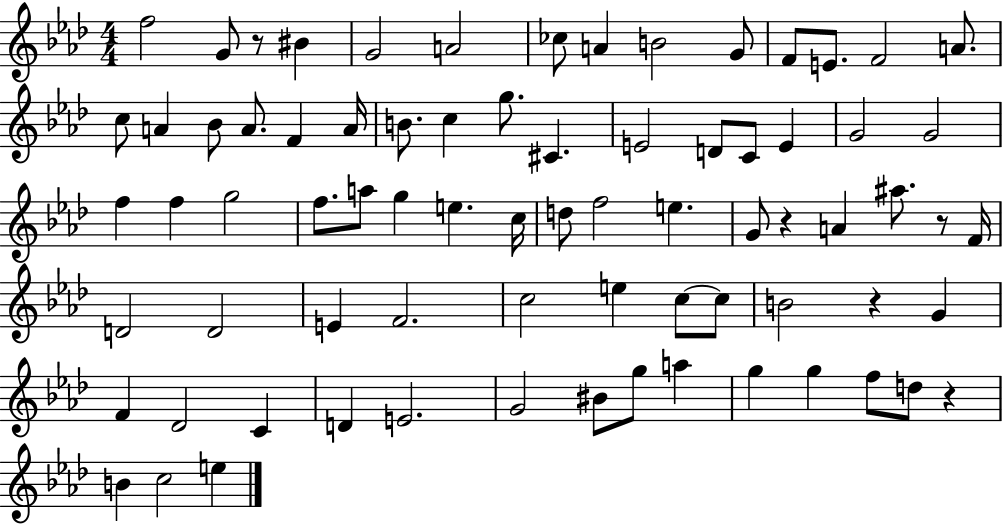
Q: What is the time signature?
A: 4/4